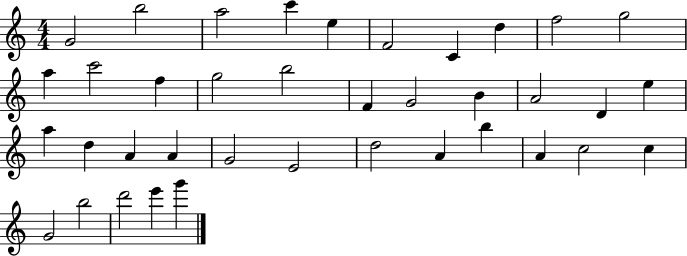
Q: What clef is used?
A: treble